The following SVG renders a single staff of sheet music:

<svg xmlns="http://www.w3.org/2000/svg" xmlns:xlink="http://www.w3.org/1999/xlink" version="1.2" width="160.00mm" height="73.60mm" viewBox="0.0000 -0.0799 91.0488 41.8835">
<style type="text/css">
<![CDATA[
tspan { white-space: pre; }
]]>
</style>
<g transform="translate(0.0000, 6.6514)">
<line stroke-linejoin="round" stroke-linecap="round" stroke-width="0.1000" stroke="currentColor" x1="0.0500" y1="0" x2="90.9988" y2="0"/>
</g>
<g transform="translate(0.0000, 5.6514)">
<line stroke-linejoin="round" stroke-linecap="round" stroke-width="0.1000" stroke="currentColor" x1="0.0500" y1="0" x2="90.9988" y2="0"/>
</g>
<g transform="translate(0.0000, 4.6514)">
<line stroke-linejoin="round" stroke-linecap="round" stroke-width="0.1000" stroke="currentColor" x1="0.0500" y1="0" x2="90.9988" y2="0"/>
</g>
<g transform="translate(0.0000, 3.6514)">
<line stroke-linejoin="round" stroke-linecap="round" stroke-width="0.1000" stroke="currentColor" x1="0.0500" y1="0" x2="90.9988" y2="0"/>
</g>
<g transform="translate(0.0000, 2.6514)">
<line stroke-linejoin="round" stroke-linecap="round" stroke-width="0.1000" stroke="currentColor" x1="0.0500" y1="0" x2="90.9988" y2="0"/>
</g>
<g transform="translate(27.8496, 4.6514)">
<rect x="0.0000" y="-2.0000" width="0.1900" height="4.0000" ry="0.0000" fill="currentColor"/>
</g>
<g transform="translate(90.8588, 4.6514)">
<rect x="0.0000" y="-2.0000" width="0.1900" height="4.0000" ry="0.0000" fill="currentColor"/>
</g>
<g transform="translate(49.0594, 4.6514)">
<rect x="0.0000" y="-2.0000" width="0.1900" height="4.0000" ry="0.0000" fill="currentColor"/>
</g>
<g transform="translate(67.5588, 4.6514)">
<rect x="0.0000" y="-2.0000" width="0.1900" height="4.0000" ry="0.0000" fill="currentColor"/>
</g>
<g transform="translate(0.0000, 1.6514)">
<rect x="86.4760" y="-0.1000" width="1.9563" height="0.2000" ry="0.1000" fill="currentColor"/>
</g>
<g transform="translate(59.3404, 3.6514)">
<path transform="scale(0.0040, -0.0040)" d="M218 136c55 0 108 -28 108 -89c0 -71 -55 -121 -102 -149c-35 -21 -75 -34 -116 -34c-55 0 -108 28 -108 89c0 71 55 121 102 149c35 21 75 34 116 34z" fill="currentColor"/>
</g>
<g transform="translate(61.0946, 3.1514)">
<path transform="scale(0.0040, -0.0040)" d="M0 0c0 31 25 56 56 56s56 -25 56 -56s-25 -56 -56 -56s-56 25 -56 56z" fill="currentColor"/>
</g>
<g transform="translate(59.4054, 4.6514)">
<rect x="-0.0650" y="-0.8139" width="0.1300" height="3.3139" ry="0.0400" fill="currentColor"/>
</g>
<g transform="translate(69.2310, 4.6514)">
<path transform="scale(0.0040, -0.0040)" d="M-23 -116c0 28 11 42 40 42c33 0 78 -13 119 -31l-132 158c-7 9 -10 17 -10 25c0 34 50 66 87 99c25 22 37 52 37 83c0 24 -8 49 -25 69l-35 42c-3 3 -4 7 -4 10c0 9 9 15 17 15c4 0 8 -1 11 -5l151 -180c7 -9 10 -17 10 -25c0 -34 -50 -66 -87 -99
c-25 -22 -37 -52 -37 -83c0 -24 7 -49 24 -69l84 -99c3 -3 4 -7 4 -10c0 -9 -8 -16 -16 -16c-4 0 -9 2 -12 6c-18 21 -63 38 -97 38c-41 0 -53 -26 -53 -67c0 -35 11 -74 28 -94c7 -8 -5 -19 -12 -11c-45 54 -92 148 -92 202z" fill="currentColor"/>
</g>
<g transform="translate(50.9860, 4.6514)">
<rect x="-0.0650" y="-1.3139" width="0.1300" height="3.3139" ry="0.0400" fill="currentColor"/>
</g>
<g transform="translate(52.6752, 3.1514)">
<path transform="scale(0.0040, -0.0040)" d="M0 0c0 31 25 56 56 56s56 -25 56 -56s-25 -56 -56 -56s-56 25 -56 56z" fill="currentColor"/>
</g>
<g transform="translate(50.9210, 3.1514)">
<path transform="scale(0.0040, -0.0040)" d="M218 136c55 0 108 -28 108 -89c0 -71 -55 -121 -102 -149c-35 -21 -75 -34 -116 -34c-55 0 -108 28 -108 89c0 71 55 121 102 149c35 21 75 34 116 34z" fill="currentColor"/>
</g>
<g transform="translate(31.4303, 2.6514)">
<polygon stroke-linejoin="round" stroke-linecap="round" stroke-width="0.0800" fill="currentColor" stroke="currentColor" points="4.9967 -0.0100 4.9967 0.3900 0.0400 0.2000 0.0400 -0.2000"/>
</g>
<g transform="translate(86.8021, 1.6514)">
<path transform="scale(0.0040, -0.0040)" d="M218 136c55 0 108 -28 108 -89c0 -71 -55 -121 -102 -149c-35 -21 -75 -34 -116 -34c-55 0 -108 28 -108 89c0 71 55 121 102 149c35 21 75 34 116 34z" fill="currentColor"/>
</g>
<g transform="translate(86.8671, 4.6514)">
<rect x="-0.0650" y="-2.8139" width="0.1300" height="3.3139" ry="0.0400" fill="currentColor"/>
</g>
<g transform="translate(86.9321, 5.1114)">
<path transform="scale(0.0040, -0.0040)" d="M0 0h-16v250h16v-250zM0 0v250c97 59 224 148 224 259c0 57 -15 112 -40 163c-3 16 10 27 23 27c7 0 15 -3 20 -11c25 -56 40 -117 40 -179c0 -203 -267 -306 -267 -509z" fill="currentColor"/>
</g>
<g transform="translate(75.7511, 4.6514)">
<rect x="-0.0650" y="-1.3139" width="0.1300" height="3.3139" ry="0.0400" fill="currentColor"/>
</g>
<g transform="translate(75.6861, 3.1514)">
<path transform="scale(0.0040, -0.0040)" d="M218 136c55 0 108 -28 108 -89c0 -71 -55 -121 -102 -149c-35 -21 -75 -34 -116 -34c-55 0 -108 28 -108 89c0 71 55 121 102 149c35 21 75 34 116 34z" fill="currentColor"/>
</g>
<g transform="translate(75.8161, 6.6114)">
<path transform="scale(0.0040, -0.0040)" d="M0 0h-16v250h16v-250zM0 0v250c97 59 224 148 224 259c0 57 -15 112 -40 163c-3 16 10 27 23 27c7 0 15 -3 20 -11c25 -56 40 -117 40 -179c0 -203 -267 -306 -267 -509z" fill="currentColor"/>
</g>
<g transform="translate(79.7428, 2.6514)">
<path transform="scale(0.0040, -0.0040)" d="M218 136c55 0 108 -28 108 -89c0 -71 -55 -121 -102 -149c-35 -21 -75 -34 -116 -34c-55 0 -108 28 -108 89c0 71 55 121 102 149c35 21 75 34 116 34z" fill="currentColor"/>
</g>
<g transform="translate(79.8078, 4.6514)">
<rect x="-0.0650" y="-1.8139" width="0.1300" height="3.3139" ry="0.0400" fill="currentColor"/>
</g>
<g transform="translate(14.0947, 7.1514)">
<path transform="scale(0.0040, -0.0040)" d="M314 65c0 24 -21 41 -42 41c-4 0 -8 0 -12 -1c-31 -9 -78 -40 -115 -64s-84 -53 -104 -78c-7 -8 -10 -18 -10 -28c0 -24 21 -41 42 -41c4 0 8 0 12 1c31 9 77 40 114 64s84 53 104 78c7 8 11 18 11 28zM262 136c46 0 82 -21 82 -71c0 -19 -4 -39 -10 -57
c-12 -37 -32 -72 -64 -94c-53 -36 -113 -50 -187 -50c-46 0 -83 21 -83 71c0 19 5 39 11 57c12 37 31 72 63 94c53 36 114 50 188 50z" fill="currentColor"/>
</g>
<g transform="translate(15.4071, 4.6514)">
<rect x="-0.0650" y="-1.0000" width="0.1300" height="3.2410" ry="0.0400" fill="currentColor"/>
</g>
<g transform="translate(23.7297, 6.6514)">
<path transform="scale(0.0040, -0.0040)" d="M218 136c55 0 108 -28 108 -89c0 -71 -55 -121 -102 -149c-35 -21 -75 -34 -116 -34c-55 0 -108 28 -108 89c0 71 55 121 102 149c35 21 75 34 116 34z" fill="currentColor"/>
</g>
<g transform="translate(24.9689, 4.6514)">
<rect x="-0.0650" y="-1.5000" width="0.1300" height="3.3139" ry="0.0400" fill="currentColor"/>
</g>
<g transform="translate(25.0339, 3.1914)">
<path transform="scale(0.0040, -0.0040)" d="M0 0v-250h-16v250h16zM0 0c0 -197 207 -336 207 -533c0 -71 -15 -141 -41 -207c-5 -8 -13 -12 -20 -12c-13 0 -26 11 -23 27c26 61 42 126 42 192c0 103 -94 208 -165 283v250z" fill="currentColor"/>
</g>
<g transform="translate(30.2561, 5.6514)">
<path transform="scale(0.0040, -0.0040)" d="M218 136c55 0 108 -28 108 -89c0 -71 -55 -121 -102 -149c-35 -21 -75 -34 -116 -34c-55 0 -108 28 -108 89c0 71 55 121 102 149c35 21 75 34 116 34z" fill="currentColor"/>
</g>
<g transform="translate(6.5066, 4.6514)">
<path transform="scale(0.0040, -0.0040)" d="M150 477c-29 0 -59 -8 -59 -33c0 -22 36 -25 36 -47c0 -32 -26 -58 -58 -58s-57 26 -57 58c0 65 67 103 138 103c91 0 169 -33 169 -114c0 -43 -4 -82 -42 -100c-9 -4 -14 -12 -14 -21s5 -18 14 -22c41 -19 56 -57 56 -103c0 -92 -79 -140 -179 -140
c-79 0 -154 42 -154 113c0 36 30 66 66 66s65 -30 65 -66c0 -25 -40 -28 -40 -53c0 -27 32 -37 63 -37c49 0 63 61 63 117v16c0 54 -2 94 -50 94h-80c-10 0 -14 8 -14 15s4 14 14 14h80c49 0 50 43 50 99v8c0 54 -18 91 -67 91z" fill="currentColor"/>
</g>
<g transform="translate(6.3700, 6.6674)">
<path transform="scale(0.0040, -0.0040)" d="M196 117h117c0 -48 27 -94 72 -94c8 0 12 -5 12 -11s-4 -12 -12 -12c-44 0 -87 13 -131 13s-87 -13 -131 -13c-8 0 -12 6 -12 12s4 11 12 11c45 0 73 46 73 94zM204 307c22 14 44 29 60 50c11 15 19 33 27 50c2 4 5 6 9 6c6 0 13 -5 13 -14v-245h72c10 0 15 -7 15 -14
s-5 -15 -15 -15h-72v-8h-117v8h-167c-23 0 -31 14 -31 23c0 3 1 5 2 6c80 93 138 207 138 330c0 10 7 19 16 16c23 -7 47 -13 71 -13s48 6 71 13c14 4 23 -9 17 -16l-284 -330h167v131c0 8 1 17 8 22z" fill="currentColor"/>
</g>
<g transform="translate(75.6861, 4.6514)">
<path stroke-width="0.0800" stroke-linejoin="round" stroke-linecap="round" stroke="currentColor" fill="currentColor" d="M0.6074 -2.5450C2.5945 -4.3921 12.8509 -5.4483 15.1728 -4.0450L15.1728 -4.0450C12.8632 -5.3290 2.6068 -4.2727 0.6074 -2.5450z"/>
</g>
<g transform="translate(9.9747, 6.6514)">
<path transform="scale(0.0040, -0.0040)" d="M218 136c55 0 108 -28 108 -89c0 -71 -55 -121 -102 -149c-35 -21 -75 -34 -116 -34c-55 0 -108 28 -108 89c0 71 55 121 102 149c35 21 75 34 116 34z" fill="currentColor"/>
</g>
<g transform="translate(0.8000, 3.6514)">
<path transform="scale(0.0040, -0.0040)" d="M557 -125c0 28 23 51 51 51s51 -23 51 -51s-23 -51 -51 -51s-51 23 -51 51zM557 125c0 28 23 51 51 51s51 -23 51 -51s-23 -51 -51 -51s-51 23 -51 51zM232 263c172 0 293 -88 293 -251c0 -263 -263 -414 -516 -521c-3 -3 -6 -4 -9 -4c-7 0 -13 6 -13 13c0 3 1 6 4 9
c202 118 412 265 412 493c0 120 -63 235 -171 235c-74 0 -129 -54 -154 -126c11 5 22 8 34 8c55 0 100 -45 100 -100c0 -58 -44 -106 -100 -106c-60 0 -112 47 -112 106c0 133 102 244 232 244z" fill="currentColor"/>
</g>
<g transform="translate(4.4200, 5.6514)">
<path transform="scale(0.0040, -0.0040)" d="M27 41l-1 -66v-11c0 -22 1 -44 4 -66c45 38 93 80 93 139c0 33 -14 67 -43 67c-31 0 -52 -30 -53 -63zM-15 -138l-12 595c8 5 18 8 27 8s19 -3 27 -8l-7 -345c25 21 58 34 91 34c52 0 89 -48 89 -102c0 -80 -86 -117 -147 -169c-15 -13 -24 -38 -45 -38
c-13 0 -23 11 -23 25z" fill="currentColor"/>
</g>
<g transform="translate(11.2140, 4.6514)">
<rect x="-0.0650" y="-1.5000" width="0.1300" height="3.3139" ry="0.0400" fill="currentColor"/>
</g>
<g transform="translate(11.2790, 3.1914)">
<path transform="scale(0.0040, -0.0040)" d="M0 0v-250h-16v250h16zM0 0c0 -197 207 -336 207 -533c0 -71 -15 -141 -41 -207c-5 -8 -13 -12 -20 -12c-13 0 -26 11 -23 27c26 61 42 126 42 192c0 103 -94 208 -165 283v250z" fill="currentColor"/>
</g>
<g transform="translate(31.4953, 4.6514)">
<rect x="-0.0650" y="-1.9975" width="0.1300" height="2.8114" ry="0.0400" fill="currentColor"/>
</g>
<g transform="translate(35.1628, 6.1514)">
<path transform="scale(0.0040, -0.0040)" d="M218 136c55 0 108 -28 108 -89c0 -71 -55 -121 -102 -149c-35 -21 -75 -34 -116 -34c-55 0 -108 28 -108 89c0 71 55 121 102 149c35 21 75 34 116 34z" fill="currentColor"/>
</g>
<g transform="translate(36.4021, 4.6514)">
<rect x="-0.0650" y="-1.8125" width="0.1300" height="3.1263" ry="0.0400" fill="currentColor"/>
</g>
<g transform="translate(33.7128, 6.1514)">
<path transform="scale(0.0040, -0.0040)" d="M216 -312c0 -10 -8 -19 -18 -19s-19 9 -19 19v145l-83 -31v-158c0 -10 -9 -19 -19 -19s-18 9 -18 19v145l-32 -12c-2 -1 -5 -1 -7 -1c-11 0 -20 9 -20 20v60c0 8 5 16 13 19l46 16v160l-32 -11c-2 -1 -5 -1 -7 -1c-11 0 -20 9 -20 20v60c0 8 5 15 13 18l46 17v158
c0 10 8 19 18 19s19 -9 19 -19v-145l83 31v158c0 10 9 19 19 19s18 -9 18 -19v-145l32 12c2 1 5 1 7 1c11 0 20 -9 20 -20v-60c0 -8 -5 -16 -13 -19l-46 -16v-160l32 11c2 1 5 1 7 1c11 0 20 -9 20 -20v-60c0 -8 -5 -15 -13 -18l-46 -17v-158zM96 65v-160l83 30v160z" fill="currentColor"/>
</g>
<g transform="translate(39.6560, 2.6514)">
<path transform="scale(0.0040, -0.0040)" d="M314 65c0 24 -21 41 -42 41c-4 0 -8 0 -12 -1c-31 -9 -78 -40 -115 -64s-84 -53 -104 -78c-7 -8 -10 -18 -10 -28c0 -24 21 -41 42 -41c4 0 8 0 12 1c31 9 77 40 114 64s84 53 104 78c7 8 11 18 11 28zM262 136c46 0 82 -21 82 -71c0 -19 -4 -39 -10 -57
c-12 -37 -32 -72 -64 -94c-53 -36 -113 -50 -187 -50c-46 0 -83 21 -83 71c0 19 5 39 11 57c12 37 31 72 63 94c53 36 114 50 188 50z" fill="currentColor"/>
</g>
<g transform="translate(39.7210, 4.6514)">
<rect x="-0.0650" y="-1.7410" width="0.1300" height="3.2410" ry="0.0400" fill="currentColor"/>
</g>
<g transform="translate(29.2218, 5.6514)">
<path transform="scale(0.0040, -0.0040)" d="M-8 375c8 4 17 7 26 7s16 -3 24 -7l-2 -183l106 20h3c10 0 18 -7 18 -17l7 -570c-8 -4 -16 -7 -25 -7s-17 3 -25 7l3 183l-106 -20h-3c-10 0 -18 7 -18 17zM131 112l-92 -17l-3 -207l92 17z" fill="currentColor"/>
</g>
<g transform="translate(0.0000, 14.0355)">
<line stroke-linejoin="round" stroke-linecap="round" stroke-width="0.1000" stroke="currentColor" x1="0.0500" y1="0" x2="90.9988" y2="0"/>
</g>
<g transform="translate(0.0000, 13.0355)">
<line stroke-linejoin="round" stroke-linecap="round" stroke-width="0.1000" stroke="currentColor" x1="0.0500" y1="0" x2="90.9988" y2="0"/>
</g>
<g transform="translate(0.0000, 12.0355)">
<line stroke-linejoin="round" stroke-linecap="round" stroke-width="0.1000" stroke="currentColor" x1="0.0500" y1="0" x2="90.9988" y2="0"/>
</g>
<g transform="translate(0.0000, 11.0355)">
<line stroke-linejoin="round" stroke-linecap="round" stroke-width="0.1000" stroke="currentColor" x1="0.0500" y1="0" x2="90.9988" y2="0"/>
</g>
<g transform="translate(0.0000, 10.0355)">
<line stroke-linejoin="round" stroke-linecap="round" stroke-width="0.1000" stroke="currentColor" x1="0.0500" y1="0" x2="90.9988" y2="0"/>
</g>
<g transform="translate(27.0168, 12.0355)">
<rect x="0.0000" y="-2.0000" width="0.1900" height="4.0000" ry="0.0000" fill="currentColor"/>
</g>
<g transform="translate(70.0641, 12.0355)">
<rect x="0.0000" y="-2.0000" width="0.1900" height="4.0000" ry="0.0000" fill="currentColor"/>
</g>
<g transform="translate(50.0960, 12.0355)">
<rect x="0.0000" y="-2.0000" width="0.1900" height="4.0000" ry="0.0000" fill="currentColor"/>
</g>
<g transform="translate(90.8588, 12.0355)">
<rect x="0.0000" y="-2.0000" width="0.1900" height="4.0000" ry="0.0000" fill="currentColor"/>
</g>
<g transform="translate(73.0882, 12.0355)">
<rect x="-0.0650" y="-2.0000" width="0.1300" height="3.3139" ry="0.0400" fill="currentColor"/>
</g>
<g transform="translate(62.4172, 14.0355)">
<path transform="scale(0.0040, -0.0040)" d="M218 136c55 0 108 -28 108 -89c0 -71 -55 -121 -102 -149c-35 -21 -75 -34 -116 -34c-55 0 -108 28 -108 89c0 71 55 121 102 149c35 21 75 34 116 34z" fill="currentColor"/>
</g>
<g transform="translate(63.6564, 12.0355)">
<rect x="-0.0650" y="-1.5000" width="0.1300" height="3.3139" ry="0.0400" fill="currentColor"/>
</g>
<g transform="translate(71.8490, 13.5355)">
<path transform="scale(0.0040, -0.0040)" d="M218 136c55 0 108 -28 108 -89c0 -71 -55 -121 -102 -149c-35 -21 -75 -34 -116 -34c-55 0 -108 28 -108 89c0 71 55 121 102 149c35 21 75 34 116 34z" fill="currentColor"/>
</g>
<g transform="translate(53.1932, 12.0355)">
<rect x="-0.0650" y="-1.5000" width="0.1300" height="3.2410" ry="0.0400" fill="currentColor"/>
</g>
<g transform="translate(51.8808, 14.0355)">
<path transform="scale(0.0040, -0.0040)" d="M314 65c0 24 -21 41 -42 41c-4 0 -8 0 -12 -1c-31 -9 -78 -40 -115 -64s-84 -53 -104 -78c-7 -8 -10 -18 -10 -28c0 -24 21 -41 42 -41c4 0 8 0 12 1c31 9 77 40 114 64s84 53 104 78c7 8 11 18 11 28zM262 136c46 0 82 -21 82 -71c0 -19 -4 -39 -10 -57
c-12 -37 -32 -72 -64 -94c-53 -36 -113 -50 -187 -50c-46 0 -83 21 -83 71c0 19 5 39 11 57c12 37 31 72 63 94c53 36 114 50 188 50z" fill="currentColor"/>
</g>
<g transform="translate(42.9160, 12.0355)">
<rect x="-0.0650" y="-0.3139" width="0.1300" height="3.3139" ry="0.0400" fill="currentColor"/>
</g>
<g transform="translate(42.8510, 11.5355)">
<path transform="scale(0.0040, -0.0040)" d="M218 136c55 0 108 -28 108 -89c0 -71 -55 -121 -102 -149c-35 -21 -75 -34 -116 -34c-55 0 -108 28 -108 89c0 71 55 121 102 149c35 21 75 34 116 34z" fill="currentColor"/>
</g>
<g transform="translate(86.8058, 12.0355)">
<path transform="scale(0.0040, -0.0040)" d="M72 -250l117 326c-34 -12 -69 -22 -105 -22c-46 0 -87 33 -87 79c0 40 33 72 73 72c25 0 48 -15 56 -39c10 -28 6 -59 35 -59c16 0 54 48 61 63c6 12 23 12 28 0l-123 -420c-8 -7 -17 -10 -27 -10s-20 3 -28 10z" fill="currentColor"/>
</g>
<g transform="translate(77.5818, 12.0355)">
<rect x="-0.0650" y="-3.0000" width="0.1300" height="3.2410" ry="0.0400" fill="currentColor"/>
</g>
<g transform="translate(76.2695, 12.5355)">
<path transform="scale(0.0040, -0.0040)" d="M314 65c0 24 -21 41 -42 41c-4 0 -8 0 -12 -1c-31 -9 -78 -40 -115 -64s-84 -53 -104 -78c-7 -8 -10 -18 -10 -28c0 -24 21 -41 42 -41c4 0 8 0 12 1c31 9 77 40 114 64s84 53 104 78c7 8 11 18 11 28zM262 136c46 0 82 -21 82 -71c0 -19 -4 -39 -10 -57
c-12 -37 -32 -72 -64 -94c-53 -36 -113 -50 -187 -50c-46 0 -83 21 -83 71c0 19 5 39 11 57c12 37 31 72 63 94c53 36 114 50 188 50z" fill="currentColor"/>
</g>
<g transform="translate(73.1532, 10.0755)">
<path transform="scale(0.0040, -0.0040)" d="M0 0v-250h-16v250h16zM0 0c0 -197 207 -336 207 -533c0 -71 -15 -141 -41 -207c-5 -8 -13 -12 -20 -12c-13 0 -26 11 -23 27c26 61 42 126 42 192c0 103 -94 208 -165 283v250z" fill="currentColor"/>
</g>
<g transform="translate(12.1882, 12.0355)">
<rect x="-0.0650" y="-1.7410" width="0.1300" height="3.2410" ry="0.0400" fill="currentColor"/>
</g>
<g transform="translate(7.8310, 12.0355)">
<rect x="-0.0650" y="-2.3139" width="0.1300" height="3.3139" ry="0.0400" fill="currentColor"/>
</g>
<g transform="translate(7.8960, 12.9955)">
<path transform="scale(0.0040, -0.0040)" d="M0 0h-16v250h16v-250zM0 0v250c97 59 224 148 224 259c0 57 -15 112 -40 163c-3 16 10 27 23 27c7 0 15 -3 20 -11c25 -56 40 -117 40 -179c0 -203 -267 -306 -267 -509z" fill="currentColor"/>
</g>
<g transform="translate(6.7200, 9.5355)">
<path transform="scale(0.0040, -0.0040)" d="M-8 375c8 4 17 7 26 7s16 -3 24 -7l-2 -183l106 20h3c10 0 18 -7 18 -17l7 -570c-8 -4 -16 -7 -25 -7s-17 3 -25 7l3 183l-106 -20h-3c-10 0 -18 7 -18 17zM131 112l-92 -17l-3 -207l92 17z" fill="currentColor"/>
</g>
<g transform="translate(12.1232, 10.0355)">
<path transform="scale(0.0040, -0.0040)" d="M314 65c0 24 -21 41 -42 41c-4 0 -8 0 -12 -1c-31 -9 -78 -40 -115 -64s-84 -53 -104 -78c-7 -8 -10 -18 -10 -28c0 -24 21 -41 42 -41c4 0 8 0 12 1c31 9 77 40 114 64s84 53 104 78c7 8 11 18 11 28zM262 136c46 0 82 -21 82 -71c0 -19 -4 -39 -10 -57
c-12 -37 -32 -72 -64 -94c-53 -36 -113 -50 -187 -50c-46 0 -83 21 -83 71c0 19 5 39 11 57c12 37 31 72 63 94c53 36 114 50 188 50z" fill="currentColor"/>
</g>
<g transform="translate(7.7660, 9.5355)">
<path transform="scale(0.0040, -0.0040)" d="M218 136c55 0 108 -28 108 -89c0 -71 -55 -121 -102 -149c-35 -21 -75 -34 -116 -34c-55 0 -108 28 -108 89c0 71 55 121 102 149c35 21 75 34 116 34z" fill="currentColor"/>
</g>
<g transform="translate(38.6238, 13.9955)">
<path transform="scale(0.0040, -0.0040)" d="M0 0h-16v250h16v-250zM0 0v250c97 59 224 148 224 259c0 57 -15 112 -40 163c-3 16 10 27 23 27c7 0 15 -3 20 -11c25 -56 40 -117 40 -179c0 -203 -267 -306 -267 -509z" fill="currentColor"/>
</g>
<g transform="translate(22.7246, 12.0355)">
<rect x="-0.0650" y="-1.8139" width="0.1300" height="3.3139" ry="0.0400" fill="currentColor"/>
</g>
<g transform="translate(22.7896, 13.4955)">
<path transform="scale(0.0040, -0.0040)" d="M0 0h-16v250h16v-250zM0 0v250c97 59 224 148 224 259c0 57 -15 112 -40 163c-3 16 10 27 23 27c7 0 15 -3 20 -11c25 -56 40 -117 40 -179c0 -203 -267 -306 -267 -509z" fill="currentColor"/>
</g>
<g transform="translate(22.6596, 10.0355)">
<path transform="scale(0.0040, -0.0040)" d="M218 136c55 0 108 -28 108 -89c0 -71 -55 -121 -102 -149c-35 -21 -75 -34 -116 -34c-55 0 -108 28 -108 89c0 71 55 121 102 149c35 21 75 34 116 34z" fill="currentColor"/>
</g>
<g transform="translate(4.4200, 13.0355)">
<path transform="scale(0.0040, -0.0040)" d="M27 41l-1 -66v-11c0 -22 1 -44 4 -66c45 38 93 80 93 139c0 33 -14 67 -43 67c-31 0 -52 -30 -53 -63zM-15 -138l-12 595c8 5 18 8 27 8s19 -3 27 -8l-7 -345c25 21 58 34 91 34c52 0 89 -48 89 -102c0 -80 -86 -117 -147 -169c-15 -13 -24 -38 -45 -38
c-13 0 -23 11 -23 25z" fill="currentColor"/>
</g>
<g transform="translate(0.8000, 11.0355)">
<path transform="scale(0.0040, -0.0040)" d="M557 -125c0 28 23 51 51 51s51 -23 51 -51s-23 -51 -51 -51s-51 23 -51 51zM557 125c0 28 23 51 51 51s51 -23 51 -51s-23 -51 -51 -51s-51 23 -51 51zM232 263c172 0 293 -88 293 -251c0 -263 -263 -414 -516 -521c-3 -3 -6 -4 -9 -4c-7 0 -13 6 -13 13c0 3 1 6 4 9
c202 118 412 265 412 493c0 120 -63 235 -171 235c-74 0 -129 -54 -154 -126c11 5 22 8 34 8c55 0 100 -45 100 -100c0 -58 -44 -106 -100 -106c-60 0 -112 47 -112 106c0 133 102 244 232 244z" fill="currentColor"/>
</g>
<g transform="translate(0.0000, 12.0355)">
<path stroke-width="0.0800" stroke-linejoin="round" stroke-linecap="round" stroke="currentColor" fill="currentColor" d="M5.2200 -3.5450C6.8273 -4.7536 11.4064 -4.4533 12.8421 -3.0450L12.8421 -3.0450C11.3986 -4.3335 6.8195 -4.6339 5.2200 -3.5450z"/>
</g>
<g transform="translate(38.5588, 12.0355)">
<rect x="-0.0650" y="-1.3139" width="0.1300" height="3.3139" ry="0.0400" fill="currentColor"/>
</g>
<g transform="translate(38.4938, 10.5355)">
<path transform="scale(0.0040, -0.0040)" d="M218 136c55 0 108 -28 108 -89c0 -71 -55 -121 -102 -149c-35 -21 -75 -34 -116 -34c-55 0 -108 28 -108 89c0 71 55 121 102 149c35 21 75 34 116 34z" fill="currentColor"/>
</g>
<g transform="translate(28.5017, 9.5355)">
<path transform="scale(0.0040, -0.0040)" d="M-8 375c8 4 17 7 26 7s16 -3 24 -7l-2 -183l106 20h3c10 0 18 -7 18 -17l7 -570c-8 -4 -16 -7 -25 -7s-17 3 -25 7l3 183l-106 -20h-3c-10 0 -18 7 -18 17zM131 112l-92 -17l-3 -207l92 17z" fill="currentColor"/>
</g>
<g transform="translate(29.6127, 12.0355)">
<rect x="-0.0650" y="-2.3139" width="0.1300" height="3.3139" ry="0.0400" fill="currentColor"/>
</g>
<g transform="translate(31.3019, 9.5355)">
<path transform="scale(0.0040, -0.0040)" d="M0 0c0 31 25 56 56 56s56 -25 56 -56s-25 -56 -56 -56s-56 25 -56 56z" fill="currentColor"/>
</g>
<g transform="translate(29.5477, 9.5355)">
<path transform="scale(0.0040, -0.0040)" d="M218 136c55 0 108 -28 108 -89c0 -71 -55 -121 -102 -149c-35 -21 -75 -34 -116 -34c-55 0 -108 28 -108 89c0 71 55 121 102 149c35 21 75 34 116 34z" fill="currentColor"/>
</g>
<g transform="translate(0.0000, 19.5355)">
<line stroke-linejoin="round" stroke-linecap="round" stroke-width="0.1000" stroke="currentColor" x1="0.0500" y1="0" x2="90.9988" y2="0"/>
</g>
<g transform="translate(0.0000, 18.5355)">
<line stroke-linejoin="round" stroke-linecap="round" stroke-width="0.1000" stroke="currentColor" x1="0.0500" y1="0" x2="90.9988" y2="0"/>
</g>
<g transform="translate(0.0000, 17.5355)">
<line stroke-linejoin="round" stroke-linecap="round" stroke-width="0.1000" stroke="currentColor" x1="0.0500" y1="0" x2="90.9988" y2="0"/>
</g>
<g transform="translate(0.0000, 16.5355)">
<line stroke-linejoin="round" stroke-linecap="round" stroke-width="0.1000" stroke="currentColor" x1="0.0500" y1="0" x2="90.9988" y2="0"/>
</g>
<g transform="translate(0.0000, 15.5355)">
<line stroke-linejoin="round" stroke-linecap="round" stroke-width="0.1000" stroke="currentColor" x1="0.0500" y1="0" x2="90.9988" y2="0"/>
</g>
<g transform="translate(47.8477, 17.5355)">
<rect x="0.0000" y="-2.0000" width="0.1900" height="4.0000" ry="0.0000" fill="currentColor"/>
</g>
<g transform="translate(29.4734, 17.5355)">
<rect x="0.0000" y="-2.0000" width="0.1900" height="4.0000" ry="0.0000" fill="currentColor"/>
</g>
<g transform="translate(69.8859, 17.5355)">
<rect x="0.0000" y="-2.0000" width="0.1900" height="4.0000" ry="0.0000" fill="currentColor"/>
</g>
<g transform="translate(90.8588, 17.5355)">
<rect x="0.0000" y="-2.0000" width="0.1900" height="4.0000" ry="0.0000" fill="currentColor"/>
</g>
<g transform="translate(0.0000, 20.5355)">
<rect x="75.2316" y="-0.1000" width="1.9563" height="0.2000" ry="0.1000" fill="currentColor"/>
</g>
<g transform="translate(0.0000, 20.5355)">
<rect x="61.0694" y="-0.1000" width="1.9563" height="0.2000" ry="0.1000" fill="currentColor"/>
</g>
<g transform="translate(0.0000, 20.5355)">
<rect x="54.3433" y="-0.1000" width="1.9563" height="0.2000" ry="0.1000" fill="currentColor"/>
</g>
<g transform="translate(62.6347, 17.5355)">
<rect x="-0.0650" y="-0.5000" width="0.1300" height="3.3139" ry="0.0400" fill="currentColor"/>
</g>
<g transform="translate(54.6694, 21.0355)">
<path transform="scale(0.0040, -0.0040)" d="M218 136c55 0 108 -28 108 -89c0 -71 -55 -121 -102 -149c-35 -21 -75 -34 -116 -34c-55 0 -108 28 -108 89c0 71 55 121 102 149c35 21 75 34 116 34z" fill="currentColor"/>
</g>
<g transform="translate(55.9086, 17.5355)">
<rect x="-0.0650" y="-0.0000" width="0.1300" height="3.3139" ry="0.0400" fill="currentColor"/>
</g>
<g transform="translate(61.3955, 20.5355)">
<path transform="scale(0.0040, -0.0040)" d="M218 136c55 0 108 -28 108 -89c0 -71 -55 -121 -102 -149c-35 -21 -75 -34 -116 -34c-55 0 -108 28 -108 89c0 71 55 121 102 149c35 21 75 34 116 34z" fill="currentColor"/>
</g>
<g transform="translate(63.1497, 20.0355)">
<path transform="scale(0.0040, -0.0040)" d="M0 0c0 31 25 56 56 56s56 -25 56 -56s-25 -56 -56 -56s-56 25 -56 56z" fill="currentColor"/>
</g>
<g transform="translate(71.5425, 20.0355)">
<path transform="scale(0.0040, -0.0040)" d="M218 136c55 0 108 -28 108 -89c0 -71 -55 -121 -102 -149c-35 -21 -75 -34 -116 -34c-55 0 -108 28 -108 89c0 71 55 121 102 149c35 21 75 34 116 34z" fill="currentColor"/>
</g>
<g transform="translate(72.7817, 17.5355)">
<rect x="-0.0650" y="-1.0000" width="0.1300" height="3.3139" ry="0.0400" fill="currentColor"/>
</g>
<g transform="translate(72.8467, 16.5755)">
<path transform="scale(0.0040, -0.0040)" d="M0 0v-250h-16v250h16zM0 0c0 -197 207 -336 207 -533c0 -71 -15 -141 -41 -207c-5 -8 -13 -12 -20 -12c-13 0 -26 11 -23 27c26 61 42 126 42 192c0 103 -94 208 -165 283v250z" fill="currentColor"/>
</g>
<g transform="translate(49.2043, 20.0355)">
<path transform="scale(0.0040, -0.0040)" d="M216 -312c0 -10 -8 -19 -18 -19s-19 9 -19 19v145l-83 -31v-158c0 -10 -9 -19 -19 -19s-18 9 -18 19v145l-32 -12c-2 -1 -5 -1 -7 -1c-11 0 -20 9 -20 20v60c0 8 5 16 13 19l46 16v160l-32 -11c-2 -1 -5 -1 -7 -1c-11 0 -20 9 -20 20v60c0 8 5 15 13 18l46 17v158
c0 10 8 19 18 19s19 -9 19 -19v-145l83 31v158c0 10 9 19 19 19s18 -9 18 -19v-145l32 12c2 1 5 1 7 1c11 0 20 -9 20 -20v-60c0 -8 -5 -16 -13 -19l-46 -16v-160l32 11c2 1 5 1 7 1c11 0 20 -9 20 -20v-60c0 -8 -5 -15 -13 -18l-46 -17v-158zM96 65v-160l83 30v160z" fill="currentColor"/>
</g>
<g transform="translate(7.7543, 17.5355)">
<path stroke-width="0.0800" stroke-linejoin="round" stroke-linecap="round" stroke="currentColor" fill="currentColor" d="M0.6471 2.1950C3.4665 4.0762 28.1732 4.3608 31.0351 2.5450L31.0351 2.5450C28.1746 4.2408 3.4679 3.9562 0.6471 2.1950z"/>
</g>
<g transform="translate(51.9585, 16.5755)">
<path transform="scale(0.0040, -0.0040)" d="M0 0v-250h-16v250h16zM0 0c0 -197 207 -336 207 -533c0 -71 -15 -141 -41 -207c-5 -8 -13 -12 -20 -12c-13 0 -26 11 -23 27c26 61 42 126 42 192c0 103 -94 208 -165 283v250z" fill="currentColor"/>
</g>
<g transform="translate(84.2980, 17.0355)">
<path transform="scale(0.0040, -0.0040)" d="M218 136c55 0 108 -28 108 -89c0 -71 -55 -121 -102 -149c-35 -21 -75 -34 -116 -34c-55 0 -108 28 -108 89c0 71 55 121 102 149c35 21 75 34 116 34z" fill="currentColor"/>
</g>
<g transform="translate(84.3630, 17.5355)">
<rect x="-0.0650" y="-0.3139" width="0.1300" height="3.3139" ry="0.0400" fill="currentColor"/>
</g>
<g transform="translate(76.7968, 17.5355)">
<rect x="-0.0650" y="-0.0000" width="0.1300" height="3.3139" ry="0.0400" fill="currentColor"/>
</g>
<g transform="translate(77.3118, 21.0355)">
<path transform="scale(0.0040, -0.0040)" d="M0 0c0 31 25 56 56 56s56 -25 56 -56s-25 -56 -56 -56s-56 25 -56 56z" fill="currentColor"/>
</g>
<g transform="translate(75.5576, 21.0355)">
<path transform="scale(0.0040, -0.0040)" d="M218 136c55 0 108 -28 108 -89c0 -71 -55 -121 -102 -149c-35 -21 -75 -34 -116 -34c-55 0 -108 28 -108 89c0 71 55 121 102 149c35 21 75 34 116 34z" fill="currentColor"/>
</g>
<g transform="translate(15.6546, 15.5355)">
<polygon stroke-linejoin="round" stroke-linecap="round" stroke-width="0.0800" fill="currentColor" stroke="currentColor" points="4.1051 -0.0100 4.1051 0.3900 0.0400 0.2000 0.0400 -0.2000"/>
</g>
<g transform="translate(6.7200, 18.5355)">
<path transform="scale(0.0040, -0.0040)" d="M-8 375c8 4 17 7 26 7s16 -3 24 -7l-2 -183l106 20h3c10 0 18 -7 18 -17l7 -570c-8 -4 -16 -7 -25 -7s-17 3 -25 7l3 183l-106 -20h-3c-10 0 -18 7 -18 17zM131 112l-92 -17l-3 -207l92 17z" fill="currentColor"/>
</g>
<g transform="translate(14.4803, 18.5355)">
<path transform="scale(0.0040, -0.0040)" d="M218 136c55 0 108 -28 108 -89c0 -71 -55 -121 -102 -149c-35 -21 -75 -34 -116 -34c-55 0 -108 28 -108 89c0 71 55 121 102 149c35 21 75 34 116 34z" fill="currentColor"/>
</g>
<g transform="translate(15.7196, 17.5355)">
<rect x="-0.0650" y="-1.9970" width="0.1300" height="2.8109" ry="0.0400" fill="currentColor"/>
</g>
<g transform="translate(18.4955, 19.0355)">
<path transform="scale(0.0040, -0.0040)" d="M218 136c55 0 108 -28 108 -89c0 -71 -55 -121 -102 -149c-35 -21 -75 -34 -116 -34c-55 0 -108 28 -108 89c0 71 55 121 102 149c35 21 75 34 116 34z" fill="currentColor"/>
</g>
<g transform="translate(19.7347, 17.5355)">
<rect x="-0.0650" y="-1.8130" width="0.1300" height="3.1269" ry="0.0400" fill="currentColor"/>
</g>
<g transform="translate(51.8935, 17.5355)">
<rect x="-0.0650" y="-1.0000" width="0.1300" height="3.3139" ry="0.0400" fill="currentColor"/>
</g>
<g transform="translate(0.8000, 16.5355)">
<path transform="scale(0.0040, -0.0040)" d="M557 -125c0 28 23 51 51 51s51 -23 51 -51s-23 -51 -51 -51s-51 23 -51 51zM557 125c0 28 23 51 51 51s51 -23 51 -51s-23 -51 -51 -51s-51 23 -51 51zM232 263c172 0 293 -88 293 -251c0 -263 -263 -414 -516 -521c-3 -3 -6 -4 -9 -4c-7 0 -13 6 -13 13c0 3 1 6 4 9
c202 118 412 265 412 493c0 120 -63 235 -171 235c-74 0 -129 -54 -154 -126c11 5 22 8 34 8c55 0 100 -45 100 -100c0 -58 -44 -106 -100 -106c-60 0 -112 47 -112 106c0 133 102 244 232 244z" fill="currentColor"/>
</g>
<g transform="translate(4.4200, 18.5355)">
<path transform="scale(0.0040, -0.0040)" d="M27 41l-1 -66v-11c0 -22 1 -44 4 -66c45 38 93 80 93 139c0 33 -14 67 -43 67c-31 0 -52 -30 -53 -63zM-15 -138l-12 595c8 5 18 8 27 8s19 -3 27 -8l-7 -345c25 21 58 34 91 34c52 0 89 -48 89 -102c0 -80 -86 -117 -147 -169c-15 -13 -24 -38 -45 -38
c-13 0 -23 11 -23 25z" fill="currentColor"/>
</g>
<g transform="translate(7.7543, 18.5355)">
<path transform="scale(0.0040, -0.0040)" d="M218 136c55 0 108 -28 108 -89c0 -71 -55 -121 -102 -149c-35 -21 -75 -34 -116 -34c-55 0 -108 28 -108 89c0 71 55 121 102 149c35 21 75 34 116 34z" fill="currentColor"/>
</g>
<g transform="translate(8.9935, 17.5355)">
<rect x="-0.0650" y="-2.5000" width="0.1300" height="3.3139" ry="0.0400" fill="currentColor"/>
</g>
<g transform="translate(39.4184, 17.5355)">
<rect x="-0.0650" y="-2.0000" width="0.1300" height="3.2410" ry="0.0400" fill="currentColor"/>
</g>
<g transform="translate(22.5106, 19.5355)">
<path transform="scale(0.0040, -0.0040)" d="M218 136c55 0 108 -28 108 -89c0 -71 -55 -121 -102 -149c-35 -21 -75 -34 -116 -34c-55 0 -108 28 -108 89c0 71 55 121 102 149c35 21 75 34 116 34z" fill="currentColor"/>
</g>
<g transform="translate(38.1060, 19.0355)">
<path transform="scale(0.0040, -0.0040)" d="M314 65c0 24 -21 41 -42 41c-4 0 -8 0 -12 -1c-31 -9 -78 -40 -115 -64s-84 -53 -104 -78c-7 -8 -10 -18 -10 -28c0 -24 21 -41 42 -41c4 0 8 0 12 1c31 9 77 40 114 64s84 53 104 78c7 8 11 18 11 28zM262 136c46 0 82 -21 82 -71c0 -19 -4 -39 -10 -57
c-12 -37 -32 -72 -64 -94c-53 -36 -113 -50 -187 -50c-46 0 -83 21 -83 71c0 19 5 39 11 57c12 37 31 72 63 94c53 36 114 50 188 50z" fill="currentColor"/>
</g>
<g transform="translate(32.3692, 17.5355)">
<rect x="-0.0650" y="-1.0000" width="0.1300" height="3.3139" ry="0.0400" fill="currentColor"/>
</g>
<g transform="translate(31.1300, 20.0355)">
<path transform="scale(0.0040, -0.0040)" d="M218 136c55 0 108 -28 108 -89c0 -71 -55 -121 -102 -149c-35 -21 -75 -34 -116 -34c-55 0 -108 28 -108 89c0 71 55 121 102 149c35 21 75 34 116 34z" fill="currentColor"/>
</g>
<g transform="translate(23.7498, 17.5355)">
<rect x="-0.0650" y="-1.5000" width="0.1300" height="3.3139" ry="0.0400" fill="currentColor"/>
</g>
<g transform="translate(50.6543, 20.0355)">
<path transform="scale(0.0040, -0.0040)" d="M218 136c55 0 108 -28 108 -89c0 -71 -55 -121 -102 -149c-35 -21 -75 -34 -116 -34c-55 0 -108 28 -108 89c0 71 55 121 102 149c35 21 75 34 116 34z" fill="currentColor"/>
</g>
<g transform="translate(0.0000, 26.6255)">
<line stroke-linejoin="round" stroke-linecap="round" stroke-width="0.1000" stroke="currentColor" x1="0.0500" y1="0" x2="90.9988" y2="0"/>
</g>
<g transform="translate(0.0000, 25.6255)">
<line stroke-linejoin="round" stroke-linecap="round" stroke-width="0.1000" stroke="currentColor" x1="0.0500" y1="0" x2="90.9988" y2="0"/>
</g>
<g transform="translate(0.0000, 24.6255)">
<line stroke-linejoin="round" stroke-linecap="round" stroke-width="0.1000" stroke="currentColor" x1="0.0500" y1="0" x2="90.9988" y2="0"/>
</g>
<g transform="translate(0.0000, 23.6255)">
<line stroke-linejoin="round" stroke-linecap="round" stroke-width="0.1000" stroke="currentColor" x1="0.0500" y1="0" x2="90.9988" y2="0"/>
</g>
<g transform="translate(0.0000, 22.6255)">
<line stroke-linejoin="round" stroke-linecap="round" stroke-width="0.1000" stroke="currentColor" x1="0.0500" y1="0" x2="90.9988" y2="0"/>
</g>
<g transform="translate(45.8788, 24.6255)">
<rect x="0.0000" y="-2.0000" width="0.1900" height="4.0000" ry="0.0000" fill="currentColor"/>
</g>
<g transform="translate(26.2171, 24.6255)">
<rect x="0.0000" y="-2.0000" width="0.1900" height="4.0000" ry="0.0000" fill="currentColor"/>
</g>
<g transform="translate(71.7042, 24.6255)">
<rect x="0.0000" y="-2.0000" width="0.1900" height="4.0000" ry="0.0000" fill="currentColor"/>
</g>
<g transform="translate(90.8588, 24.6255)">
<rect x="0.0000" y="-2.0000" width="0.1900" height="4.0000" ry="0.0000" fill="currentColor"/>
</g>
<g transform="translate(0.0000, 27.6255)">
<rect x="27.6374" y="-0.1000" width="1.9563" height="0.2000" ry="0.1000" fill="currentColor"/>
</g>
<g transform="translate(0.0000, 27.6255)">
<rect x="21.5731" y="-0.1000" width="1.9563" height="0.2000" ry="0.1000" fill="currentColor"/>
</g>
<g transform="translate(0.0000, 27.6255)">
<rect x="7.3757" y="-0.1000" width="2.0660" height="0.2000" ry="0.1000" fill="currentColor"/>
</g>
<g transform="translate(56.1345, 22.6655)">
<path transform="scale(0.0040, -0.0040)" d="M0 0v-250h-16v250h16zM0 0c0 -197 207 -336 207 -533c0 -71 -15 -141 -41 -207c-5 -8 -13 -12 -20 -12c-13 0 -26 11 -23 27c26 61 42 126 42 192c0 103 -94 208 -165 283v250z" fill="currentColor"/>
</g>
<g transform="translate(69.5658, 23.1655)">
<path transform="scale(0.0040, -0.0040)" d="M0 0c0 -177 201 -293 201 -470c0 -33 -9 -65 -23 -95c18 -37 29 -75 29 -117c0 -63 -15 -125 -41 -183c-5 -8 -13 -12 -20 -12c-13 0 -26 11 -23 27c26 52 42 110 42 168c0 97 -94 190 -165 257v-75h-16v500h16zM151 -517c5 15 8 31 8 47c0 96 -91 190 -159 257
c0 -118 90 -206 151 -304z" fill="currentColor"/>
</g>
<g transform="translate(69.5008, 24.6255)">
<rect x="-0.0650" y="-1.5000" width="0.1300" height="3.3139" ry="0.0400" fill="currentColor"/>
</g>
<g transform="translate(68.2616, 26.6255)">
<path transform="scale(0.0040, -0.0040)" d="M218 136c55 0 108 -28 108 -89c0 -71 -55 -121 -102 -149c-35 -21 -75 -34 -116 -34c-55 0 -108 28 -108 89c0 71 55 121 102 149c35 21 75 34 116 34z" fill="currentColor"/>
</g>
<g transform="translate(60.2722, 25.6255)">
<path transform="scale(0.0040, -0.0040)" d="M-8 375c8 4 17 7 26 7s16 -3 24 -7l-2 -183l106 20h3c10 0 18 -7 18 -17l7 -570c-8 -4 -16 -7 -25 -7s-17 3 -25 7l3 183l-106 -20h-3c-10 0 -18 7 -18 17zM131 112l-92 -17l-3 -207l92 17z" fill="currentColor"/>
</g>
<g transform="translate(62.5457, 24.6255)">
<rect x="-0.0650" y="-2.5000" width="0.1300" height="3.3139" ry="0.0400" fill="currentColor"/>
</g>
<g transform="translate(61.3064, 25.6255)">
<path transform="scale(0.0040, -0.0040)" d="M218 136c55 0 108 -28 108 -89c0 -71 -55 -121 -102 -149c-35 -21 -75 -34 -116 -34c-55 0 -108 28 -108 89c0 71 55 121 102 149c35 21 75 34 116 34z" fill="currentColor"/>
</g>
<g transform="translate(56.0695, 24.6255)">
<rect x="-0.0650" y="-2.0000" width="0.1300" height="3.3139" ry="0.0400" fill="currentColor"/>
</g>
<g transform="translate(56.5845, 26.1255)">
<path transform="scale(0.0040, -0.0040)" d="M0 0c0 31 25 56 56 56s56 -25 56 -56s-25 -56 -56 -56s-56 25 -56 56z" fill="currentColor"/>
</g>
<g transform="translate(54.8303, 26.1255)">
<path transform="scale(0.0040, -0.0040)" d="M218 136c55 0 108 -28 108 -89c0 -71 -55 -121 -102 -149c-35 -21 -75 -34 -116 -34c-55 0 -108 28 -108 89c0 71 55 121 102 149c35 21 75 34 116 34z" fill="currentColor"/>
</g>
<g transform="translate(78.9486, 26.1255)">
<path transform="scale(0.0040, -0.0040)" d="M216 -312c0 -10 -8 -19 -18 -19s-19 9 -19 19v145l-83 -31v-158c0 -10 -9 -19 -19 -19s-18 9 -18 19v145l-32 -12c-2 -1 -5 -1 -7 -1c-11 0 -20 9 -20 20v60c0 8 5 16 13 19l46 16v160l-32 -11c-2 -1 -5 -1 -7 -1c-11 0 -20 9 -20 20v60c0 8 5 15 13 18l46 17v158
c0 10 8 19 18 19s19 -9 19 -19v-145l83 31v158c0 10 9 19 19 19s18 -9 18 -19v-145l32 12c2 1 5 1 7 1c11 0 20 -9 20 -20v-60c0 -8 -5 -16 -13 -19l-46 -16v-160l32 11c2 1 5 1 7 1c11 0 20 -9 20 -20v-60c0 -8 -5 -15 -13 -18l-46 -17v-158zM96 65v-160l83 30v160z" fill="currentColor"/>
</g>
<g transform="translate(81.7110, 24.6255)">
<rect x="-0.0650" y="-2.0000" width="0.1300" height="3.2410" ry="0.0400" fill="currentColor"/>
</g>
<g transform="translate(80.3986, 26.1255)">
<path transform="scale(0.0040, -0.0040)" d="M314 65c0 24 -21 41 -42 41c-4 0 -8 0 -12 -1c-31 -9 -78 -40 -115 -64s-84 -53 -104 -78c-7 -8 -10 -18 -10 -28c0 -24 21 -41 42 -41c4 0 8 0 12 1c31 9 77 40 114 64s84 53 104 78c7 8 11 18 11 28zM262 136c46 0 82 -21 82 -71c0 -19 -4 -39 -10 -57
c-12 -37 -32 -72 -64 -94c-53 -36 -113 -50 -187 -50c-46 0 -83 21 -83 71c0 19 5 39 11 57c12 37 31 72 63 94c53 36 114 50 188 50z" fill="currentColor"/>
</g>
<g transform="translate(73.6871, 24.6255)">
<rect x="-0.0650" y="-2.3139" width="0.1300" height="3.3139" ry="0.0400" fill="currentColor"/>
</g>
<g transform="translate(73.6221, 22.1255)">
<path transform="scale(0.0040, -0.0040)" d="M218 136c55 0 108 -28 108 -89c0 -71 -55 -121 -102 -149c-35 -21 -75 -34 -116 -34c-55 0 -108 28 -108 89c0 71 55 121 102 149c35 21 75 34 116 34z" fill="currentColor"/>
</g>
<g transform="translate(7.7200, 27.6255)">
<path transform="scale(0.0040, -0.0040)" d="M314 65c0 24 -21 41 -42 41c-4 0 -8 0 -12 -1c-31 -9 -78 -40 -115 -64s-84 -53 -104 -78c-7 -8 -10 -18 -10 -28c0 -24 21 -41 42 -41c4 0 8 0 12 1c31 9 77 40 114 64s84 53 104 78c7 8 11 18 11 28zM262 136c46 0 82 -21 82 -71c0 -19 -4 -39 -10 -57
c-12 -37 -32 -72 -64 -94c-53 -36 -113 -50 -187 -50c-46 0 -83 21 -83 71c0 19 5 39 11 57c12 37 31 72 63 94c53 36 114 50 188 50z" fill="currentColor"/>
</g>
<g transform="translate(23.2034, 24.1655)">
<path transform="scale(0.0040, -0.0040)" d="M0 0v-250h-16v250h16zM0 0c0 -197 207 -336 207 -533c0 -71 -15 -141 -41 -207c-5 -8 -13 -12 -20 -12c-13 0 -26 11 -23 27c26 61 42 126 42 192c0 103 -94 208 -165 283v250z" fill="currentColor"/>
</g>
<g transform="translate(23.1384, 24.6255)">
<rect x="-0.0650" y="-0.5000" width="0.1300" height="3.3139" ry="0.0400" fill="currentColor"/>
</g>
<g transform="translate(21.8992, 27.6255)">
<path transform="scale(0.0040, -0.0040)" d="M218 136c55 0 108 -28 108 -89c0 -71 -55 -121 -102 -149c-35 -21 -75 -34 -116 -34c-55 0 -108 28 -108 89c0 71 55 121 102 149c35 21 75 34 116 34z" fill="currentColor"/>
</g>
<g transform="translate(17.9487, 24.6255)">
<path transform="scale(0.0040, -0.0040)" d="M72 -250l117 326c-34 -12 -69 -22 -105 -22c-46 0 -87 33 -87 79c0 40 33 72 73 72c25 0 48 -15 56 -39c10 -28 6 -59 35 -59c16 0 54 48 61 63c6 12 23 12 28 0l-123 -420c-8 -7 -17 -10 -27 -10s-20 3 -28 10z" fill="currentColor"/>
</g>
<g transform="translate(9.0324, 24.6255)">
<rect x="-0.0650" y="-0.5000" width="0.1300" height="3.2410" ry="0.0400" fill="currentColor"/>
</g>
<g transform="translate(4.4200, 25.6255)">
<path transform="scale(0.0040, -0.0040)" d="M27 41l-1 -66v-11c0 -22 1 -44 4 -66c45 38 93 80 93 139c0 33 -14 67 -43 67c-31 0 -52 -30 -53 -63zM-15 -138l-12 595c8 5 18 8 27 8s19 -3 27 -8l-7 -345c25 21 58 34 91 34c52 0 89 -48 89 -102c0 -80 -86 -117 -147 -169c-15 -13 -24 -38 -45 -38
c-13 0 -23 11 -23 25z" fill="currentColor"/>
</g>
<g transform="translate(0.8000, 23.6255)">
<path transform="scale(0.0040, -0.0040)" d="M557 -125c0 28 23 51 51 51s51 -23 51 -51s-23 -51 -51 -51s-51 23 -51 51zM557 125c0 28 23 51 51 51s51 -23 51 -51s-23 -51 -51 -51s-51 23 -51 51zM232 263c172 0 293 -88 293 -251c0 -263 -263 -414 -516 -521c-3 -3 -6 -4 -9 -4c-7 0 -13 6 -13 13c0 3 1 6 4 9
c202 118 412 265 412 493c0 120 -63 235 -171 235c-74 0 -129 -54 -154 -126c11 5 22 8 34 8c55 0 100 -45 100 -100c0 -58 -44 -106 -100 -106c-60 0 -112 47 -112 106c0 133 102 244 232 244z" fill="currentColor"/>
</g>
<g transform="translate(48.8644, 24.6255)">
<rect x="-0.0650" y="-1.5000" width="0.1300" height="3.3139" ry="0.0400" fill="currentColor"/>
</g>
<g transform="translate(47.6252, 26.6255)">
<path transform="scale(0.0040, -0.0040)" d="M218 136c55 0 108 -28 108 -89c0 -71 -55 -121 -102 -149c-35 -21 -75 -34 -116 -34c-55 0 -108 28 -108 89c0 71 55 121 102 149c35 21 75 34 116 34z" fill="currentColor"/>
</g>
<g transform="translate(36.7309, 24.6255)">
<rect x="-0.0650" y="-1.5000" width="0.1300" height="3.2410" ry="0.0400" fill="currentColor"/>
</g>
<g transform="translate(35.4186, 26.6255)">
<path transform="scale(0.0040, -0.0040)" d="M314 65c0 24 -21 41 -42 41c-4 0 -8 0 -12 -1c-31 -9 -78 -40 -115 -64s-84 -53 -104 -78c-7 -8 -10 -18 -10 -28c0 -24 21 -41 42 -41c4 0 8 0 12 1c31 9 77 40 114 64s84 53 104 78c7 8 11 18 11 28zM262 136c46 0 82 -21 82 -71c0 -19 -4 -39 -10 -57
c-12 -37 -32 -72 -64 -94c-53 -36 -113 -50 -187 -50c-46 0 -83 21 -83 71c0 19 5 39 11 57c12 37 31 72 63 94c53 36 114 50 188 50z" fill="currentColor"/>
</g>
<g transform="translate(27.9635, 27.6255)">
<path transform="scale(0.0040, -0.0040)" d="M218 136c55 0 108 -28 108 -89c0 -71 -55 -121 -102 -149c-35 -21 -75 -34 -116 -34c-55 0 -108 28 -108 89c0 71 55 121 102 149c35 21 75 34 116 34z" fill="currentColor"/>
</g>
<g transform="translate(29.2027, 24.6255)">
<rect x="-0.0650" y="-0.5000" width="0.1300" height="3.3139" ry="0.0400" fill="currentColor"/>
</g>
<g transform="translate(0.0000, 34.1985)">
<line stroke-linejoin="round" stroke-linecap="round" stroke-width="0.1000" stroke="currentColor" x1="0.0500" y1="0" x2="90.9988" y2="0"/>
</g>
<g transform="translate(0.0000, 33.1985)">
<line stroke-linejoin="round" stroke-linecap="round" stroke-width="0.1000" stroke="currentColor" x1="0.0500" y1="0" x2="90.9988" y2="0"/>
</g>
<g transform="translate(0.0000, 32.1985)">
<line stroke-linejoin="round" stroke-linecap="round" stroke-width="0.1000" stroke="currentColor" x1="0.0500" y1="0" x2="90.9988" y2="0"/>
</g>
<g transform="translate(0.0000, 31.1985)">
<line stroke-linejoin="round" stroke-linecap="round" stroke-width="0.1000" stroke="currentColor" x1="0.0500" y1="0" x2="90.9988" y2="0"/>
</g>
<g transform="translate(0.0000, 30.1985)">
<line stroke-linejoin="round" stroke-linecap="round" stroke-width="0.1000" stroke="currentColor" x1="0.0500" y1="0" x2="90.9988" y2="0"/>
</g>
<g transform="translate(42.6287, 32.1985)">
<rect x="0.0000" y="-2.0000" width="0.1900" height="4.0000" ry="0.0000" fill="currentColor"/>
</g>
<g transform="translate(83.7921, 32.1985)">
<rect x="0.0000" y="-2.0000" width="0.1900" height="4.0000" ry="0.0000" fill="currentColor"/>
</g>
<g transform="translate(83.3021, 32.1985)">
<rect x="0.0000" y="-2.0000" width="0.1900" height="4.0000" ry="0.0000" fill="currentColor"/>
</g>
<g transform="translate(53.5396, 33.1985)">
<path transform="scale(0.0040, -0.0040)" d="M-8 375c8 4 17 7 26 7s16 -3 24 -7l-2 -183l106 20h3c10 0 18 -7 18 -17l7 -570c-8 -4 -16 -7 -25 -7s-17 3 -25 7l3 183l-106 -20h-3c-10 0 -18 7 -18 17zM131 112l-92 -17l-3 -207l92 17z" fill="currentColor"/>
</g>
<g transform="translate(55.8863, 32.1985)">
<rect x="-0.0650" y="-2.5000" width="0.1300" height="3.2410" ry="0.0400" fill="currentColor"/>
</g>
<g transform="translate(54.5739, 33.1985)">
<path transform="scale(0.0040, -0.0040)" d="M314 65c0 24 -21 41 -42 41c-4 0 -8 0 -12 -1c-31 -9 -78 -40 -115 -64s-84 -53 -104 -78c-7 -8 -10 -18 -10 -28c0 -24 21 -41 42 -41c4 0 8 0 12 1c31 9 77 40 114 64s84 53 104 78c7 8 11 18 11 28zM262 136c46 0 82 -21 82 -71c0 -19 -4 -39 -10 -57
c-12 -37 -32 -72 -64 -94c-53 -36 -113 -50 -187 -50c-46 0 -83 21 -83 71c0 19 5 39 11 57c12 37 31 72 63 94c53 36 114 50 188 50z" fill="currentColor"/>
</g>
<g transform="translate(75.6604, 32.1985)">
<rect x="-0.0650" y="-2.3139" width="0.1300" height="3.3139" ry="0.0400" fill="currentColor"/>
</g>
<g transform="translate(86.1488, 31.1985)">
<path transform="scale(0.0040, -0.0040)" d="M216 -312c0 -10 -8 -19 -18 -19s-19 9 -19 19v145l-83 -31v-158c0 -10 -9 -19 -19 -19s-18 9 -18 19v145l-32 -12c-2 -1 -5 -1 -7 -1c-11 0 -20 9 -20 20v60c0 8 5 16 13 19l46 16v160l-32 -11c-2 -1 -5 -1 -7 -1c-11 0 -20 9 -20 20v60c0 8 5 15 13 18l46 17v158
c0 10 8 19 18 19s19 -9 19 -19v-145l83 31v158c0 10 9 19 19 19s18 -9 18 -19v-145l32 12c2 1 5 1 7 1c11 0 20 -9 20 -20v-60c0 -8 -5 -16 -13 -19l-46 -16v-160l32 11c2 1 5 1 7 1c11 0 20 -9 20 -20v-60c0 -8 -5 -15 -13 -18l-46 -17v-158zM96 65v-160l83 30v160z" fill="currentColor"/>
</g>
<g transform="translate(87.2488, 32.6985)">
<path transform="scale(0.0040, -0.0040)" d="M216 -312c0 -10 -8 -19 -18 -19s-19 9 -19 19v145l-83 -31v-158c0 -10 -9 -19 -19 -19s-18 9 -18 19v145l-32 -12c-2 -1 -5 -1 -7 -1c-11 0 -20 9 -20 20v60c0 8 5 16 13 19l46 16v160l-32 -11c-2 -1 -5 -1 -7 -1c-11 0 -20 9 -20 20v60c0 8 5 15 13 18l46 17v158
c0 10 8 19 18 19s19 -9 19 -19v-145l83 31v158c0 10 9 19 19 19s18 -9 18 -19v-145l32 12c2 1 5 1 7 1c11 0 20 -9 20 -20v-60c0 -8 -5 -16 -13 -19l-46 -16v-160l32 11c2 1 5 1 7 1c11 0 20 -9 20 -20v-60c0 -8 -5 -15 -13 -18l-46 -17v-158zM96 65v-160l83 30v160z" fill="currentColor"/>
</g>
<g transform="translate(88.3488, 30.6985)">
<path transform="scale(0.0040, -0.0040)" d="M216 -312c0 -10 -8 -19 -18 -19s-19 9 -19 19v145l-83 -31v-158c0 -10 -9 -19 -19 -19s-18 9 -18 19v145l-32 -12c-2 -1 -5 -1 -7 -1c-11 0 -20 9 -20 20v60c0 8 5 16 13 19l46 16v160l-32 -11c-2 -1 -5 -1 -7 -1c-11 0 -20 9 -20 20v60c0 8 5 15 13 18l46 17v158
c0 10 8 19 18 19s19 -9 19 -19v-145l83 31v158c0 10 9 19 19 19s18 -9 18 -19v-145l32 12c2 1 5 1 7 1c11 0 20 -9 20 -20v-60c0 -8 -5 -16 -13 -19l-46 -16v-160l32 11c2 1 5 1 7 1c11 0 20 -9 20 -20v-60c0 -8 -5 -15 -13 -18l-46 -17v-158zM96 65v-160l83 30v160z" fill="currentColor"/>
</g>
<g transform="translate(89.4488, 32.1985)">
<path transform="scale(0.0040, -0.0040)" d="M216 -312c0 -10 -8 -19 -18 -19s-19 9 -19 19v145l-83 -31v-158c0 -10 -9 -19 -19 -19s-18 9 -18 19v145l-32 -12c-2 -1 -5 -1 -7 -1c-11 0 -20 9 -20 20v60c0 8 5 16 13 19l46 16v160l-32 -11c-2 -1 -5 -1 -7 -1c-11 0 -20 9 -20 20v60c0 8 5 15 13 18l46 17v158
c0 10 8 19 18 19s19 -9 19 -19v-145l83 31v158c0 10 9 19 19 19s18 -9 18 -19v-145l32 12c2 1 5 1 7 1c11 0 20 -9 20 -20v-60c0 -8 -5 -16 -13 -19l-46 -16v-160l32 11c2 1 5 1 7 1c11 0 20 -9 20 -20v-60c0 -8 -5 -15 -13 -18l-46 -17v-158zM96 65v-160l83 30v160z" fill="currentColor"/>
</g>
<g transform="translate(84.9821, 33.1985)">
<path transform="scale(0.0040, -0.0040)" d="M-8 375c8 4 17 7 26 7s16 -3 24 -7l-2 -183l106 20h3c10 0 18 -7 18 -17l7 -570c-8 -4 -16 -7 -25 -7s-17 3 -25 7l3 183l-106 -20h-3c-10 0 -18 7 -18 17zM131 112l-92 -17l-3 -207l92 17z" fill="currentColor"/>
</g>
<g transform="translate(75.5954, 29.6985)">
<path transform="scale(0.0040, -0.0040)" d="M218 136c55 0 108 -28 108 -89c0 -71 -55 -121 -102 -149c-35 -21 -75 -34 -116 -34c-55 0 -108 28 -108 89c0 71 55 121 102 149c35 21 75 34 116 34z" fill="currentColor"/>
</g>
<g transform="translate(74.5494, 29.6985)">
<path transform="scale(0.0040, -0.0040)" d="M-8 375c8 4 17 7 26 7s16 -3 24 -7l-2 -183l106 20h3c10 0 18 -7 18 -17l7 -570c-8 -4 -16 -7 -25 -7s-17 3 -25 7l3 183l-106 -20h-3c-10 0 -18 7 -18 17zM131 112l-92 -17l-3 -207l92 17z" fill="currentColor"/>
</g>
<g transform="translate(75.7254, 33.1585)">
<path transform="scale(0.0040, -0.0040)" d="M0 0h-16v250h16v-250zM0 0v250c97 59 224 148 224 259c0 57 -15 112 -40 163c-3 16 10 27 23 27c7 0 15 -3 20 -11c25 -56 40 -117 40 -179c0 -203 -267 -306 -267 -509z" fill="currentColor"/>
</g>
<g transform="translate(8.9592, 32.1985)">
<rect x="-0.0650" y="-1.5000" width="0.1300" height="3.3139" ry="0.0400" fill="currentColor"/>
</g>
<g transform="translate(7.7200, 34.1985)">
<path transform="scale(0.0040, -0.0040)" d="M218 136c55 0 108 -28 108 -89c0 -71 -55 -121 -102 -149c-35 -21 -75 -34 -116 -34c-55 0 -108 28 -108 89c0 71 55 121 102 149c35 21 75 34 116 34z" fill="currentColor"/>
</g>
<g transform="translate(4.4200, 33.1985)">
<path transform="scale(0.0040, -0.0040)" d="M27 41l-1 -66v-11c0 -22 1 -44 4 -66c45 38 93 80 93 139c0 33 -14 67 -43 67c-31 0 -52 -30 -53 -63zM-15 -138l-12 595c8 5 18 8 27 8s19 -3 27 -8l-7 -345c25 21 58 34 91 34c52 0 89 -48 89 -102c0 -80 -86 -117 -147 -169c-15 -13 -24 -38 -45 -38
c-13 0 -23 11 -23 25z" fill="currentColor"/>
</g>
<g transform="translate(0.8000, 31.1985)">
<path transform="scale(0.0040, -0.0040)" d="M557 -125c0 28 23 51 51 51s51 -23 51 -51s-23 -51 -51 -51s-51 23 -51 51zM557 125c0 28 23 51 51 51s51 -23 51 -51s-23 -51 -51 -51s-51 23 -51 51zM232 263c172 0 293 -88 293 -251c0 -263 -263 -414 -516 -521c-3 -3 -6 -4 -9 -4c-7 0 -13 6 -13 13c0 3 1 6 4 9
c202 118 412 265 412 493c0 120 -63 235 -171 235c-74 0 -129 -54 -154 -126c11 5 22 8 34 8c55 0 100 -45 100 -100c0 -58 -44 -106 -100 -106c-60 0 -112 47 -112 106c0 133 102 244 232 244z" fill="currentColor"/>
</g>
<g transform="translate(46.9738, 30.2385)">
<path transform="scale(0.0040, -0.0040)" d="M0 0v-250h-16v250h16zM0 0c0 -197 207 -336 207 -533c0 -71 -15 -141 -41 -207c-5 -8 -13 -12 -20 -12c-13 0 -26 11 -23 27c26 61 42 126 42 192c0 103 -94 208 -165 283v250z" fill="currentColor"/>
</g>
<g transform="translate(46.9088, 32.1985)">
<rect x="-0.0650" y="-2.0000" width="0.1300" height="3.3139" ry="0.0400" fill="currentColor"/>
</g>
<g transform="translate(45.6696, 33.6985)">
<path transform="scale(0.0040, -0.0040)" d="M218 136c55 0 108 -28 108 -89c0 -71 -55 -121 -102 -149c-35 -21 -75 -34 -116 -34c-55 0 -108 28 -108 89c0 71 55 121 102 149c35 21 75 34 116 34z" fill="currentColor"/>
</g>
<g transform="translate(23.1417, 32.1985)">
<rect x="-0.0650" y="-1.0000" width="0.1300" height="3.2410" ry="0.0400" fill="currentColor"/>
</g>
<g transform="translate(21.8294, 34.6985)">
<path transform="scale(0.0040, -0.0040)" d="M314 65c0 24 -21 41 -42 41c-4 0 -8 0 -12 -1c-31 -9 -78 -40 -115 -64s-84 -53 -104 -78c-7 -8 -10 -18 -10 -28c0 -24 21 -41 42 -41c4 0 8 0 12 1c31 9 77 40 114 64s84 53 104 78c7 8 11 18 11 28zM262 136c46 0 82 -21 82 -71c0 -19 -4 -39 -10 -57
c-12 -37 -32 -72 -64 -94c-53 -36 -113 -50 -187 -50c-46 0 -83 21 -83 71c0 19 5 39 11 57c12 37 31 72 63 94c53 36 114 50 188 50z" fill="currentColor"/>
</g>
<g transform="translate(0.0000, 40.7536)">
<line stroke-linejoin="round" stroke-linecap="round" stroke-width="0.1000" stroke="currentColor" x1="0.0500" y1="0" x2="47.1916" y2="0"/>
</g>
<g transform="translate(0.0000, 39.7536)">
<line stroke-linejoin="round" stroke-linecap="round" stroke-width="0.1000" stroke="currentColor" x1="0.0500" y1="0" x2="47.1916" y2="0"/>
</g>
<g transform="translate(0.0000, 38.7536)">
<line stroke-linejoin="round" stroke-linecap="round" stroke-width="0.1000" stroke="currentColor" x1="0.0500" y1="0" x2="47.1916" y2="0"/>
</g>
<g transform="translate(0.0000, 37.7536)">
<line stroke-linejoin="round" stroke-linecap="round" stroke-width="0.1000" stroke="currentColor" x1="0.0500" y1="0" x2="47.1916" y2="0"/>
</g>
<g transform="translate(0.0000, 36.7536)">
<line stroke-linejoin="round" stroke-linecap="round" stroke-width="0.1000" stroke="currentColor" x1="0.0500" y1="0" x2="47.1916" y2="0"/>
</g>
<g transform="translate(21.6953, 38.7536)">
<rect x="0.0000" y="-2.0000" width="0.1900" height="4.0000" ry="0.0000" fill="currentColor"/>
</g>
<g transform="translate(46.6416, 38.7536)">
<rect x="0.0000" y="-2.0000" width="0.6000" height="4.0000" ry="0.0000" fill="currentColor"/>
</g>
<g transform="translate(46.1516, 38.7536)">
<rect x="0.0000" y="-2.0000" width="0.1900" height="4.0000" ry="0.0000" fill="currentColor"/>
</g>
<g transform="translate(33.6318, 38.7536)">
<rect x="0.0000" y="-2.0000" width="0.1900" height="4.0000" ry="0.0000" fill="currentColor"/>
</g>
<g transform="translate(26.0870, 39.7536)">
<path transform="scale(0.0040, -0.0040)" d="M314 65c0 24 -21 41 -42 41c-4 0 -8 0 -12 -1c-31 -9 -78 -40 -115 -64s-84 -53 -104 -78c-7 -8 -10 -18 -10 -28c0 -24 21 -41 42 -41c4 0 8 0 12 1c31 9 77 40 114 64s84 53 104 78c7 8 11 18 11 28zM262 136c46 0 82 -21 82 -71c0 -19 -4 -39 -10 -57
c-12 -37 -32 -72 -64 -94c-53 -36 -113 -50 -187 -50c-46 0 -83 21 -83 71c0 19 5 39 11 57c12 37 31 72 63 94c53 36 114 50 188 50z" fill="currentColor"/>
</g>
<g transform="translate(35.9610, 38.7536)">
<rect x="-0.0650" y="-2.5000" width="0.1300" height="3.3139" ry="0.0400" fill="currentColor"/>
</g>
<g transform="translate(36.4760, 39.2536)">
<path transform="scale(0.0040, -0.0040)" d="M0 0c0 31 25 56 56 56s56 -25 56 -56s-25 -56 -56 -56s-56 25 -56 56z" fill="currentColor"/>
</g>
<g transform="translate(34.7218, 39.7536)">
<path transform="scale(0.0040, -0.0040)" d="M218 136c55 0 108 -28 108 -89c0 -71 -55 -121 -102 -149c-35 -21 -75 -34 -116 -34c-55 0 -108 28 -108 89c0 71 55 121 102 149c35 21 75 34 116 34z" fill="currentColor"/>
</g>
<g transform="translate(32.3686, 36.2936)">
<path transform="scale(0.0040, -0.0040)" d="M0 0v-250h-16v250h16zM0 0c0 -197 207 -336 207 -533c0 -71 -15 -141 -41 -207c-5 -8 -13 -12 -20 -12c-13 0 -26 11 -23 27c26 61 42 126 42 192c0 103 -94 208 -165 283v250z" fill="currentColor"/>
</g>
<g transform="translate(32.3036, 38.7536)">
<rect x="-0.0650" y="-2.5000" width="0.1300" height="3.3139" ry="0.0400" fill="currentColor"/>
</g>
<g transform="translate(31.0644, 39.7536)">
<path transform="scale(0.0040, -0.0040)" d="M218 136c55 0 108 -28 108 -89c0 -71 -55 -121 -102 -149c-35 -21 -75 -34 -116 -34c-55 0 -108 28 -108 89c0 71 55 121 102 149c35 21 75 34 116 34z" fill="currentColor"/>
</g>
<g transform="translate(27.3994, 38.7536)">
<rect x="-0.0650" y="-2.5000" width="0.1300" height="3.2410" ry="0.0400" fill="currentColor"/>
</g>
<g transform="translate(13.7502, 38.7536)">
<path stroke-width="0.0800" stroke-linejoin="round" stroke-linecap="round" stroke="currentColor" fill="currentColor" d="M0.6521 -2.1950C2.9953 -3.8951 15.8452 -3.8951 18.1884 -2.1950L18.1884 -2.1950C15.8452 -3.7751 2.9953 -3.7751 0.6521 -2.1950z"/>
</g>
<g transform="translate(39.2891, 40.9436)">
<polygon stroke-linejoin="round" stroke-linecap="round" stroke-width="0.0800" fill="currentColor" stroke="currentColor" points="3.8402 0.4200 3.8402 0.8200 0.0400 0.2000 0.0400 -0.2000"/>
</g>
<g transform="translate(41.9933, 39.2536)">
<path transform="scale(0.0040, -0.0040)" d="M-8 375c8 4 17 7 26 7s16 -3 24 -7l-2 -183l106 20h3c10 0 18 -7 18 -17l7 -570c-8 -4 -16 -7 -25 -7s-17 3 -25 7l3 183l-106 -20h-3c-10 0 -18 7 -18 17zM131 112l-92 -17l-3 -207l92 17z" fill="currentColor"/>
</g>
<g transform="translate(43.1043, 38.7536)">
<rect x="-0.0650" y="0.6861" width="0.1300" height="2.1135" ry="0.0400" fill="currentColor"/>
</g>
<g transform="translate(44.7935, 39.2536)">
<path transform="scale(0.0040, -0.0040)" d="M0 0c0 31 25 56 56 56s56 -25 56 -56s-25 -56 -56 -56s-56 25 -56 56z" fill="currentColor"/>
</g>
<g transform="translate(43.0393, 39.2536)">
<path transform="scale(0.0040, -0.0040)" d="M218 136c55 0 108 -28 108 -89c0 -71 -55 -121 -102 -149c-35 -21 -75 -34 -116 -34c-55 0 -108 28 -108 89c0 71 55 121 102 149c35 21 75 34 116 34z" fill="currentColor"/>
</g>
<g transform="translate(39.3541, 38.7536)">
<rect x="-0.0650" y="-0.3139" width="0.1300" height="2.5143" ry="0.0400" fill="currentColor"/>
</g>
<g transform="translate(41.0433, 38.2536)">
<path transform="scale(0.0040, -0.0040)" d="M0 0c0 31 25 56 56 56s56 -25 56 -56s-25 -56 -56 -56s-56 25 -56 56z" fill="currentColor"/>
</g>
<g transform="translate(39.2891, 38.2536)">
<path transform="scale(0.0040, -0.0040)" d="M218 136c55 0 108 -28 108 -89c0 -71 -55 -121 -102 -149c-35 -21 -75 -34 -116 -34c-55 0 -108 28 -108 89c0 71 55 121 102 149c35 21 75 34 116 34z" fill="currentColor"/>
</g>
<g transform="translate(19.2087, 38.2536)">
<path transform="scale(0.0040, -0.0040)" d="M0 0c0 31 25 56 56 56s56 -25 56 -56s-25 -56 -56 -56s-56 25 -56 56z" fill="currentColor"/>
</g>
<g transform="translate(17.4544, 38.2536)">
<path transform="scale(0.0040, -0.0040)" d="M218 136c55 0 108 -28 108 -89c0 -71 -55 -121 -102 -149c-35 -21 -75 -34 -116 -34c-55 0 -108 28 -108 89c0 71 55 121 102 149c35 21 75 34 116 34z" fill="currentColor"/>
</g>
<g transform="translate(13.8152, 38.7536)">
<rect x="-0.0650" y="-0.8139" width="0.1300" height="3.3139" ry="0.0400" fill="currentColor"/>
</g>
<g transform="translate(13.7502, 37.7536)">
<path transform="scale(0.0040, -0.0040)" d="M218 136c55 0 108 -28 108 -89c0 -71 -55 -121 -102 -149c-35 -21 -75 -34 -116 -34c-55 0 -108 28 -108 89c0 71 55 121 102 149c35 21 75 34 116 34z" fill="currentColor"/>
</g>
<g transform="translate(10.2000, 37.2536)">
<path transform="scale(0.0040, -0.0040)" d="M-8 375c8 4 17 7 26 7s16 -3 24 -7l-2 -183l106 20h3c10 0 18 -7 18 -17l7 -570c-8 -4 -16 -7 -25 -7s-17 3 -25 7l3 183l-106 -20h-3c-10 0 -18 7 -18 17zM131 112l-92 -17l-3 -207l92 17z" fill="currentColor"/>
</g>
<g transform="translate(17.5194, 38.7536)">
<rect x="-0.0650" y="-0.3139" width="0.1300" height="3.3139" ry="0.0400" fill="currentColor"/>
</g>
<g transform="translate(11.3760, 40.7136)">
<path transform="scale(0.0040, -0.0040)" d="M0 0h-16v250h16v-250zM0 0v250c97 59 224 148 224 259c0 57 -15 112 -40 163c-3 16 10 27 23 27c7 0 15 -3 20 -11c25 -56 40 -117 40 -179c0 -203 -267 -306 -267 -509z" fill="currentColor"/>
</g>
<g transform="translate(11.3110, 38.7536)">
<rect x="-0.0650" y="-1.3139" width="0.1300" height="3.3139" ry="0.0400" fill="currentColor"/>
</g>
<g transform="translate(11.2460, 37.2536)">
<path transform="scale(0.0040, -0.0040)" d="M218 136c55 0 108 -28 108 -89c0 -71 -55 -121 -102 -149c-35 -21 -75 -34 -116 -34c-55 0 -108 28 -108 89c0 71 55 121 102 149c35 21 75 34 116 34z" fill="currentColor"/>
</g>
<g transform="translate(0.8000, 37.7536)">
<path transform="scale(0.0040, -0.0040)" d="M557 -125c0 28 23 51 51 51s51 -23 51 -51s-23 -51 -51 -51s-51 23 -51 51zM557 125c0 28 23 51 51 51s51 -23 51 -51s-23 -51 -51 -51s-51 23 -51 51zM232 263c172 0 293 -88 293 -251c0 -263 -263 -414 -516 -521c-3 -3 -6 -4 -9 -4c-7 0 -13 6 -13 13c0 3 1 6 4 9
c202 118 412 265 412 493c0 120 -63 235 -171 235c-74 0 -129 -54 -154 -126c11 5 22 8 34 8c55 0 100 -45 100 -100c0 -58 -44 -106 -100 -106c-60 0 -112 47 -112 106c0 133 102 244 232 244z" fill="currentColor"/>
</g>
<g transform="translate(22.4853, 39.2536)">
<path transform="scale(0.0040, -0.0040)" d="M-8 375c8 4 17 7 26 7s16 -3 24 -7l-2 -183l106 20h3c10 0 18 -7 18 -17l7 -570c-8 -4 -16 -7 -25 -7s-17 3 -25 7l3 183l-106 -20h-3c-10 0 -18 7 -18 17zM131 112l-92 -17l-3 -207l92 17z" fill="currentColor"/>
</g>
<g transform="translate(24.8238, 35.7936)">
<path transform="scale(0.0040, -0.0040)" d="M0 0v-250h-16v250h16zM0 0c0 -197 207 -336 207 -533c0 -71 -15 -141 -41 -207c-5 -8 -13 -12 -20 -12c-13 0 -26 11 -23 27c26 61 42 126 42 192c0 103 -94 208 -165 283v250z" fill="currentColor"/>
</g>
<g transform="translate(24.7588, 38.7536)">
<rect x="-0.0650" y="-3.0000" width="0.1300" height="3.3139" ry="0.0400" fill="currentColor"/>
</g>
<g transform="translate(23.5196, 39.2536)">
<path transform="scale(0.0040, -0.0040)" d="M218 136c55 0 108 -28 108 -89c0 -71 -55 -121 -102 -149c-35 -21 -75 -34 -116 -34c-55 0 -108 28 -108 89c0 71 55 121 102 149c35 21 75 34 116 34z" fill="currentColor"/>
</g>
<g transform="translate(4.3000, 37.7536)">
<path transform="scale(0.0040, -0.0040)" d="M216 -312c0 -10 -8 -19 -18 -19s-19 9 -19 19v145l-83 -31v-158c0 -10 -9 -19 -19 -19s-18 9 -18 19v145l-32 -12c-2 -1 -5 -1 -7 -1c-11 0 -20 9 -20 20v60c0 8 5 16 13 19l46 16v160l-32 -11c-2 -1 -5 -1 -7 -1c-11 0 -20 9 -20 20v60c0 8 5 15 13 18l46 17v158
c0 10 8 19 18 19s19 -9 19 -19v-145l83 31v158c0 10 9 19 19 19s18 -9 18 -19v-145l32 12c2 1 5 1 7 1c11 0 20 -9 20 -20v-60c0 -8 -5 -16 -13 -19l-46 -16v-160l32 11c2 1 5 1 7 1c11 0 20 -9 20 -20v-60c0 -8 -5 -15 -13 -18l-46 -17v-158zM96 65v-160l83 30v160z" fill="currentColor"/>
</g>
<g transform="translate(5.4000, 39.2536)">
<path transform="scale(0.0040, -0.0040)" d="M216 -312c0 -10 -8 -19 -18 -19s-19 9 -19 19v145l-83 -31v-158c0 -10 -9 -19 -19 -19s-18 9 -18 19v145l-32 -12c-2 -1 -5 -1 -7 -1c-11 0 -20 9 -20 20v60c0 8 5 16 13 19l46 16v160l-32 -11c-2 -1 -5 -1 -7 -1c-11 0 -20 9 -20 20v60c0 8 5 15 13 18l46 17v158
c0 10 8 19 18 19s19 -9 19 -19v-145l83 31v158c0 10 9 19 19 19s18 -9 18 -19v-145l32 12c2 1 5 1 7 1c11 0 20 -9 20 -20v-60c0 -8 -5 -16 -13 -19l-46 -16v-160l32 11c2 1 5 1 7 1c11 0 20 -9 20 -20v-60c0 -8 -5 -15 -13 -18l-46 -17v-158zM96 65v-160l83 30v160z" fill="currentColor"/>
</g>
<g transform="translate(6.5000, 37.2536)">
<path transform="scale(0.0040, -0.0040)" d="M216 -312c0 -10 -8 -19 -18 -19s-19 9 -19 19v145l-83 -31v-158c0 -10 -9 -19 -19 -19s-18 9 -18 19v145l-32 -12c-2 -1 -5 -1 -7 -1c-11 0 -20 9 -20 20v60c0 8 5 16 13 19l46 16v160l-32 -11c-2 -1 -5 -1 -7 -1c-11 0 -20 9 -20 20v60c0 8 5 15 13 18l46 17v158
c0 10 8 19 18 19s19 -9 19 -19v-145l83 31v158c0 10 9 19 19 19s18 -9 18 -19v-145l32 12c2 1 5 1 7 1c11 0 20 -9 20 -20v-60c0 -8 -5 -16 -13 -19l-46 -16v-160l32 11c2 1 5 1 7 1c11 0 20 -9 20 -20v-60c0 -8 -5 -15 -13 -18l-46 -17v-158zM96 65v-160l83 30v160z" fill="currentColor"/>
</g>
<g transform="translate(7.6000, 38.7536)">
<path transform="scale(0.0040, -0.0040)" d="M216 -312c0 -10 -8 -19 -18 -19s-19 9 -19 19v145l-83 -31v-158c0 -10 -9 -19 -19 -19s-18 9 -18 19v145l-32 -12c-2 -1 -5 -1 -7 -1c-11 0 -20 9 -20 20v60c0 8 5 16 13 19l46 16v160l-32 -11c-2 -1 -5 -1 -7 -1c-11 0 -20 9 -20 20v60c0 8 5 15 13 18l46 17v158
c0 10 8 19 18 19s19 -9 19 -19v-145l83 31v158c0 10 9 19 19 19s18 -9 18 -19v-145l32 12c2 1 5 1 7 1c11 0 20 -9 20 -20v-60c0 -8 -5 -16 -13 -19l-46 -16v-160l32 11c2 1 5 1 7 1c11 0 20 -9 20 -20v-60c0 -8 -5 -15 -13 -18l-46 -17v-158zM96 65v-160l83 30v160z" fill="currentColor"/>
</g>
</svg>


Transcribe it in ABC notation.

X:1
T:
M:3/4
L:1/8
K:F clef=bass
G,, F,,4 G,, | =B,, ^A,, =A,4 | G,3 F,3 | z2 (G, A,2 C |
=B, A,4) A, | =B,3 G, E,2 | G,,4 G,,2 | A,, C,4 z |
(=B,,2 =B,, A,, G,,2 | F,,2 A,,4) | ^F,, D,,2 E,,3 | F,, D,,3 E,2 |
E,,4 z E,, | E,,2 G,,4 | G,,2 A,,3/2 =B,,2 G,,/2 | B,2 ^A,,4 |
G,,2 F,,4 | A,, =B,,4 =B, ||
K:E clef=bass
=G, (F,2 E,3 | =C, B,,4 B,,) | B,,3 E,3/2 =C,3/2 |]